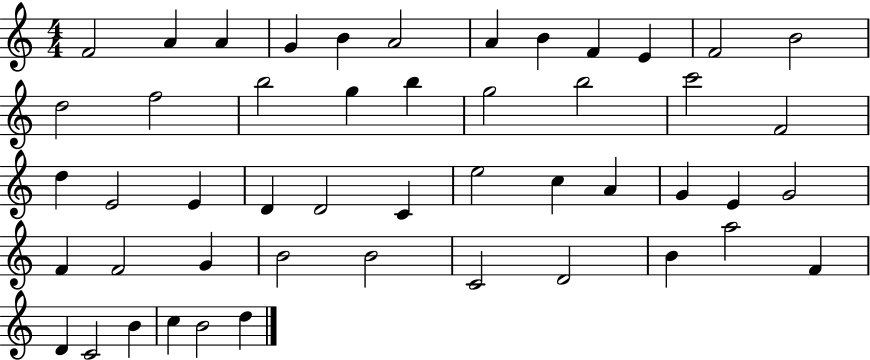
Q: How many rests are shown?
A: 0